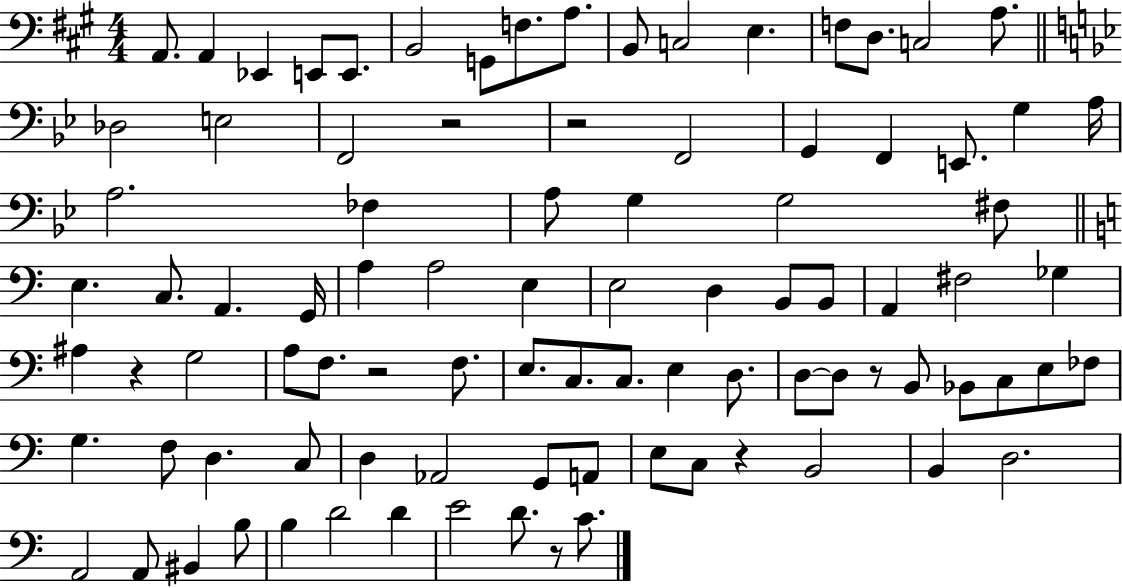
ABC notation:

X:1
T:
M:4/4
L:1/8
K:A clef=bass
A,,3/2 A,,2 _E,,2 =E,, =E,,3/2 | B,,4 =G,, =F,3/2 A,3/2 | B,, =C,4 E,3 | =F, D,3/2 =C,4 A,3/2 ||
K:Gm clef=bass
_D,4 =E,4 | F,,4 z4 | z4 F,,4 | G,,2 F,,2 =E,,3/2 G,2 A,/2 |
A,6 _F,2 | A, G,2 G,4 ^F, ||
K:C clef=bass
E,3 C,3/2 A,,3 G,,/2 | A,2 A,4 E,2 | E,4 D,2 B,, B,, | A,,2 ^F,4 _G,2 |
^A,2 z2 G,4 | A, F,3/2 z4 F,3/2 | E,3/2 C,3/2 C,3/2 E,2 D,3/2 | D,- D, z B,, _B,, C, E, _F, |
G,3 F, D,3 C, | D,2 _A,,4 G,, =A,, | E, C, z2 B,,4 | B,,2 D,6 |
A,,4 A,, ^B,,2 =B, | B,2 D4 D2 | E4 D3/2 z C3/2 |]